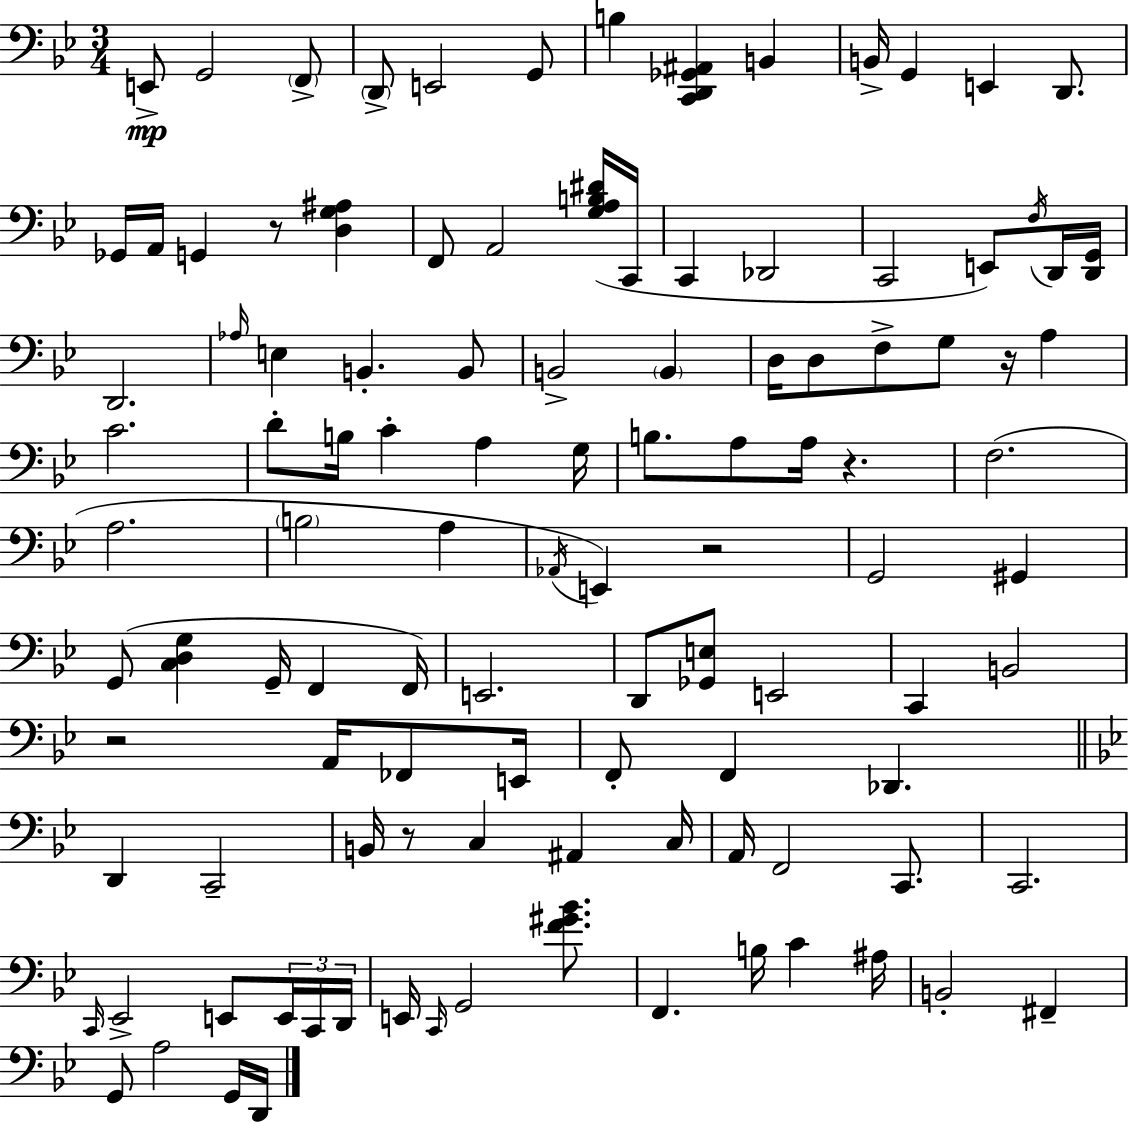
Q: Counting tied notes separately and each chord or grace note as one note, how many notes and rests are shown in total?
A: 110